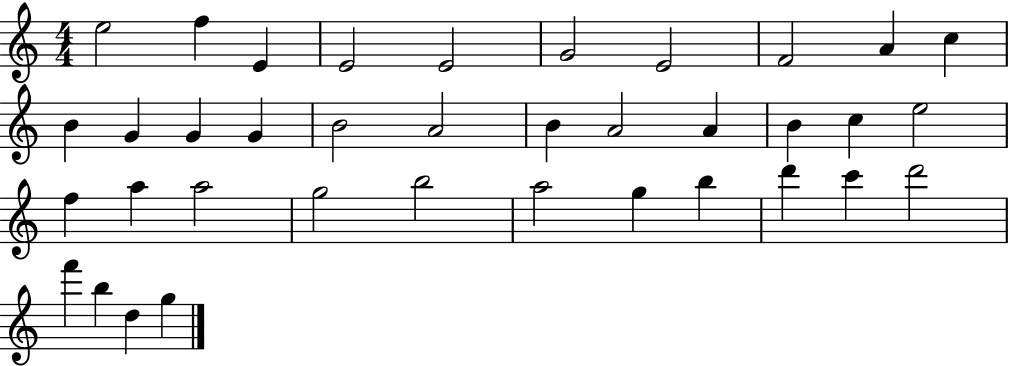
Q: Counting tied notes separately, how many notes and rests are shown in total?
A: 37